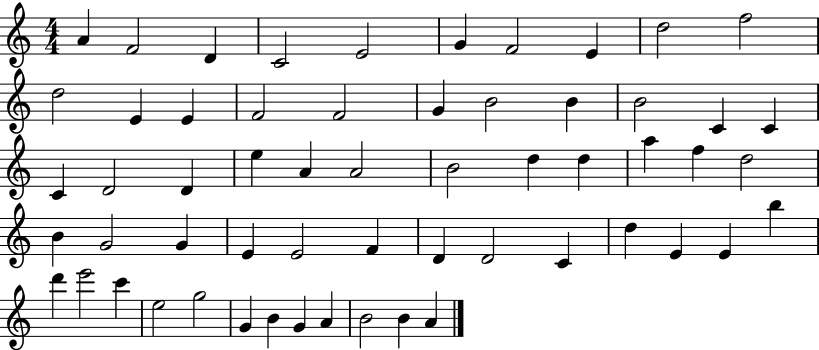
A4/q F4/h D4/q C4/h E4/h G4/q F4/h E4/q D5/h F5/h D5/h E4/q E4/q F4/h F4/h G4/q B4/h B4/q B4/h C4/q C4/q C4/q D4/h D4/q E5/q A4/q A4/h B4/h D5/q D5/q A5/q F5/q D5/h B4/q G4/h G4/q E4/q E4/h F4/q D4/q D4/h C4/q D5/q E4/q E4/q B5/q D6/q E6/h C6/q E5/h G5/h G4/q B4/q G4/q A4/q B4/h B4/q A4/q